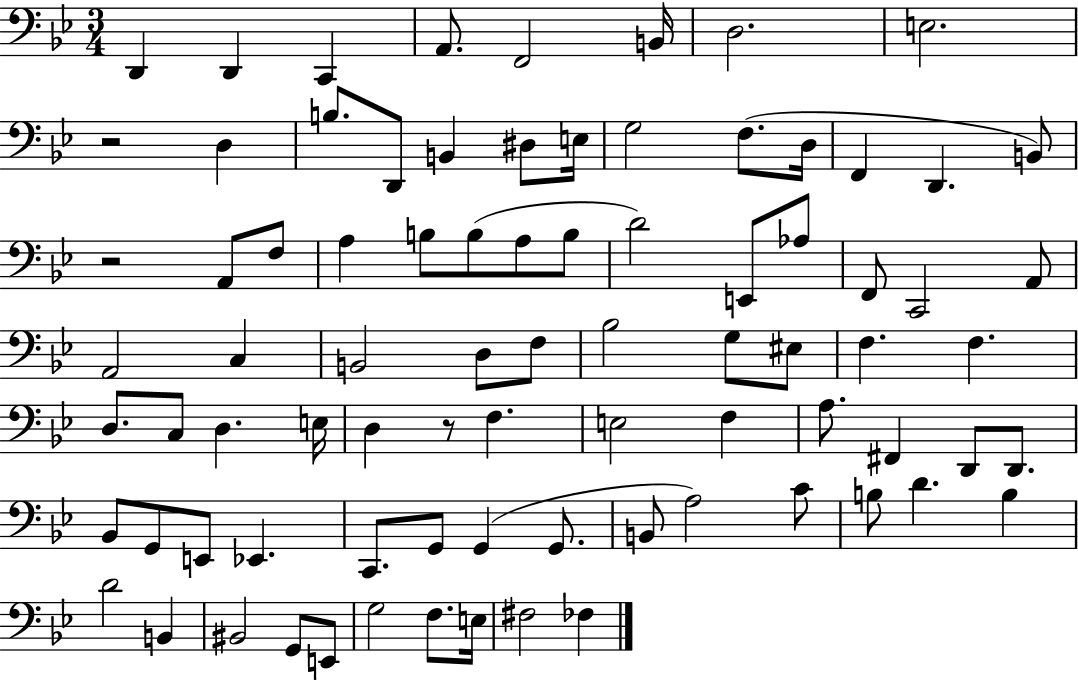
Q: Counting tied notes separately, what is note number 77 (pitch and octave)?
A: E3